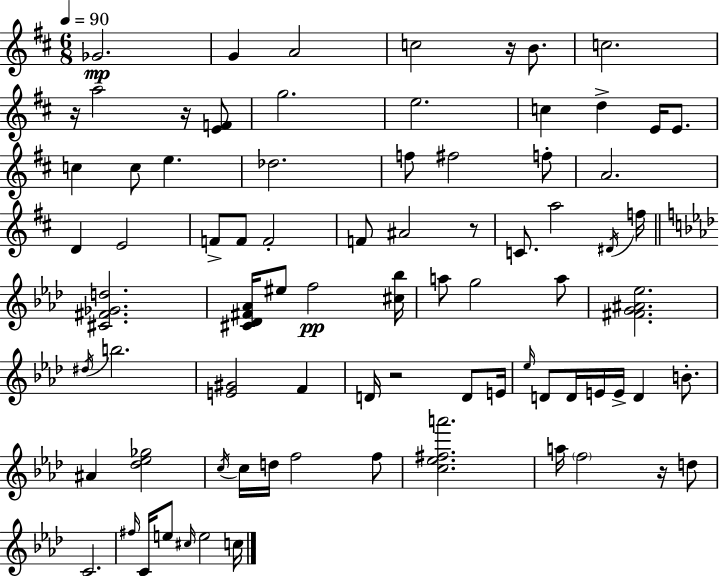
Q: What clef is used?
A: treble